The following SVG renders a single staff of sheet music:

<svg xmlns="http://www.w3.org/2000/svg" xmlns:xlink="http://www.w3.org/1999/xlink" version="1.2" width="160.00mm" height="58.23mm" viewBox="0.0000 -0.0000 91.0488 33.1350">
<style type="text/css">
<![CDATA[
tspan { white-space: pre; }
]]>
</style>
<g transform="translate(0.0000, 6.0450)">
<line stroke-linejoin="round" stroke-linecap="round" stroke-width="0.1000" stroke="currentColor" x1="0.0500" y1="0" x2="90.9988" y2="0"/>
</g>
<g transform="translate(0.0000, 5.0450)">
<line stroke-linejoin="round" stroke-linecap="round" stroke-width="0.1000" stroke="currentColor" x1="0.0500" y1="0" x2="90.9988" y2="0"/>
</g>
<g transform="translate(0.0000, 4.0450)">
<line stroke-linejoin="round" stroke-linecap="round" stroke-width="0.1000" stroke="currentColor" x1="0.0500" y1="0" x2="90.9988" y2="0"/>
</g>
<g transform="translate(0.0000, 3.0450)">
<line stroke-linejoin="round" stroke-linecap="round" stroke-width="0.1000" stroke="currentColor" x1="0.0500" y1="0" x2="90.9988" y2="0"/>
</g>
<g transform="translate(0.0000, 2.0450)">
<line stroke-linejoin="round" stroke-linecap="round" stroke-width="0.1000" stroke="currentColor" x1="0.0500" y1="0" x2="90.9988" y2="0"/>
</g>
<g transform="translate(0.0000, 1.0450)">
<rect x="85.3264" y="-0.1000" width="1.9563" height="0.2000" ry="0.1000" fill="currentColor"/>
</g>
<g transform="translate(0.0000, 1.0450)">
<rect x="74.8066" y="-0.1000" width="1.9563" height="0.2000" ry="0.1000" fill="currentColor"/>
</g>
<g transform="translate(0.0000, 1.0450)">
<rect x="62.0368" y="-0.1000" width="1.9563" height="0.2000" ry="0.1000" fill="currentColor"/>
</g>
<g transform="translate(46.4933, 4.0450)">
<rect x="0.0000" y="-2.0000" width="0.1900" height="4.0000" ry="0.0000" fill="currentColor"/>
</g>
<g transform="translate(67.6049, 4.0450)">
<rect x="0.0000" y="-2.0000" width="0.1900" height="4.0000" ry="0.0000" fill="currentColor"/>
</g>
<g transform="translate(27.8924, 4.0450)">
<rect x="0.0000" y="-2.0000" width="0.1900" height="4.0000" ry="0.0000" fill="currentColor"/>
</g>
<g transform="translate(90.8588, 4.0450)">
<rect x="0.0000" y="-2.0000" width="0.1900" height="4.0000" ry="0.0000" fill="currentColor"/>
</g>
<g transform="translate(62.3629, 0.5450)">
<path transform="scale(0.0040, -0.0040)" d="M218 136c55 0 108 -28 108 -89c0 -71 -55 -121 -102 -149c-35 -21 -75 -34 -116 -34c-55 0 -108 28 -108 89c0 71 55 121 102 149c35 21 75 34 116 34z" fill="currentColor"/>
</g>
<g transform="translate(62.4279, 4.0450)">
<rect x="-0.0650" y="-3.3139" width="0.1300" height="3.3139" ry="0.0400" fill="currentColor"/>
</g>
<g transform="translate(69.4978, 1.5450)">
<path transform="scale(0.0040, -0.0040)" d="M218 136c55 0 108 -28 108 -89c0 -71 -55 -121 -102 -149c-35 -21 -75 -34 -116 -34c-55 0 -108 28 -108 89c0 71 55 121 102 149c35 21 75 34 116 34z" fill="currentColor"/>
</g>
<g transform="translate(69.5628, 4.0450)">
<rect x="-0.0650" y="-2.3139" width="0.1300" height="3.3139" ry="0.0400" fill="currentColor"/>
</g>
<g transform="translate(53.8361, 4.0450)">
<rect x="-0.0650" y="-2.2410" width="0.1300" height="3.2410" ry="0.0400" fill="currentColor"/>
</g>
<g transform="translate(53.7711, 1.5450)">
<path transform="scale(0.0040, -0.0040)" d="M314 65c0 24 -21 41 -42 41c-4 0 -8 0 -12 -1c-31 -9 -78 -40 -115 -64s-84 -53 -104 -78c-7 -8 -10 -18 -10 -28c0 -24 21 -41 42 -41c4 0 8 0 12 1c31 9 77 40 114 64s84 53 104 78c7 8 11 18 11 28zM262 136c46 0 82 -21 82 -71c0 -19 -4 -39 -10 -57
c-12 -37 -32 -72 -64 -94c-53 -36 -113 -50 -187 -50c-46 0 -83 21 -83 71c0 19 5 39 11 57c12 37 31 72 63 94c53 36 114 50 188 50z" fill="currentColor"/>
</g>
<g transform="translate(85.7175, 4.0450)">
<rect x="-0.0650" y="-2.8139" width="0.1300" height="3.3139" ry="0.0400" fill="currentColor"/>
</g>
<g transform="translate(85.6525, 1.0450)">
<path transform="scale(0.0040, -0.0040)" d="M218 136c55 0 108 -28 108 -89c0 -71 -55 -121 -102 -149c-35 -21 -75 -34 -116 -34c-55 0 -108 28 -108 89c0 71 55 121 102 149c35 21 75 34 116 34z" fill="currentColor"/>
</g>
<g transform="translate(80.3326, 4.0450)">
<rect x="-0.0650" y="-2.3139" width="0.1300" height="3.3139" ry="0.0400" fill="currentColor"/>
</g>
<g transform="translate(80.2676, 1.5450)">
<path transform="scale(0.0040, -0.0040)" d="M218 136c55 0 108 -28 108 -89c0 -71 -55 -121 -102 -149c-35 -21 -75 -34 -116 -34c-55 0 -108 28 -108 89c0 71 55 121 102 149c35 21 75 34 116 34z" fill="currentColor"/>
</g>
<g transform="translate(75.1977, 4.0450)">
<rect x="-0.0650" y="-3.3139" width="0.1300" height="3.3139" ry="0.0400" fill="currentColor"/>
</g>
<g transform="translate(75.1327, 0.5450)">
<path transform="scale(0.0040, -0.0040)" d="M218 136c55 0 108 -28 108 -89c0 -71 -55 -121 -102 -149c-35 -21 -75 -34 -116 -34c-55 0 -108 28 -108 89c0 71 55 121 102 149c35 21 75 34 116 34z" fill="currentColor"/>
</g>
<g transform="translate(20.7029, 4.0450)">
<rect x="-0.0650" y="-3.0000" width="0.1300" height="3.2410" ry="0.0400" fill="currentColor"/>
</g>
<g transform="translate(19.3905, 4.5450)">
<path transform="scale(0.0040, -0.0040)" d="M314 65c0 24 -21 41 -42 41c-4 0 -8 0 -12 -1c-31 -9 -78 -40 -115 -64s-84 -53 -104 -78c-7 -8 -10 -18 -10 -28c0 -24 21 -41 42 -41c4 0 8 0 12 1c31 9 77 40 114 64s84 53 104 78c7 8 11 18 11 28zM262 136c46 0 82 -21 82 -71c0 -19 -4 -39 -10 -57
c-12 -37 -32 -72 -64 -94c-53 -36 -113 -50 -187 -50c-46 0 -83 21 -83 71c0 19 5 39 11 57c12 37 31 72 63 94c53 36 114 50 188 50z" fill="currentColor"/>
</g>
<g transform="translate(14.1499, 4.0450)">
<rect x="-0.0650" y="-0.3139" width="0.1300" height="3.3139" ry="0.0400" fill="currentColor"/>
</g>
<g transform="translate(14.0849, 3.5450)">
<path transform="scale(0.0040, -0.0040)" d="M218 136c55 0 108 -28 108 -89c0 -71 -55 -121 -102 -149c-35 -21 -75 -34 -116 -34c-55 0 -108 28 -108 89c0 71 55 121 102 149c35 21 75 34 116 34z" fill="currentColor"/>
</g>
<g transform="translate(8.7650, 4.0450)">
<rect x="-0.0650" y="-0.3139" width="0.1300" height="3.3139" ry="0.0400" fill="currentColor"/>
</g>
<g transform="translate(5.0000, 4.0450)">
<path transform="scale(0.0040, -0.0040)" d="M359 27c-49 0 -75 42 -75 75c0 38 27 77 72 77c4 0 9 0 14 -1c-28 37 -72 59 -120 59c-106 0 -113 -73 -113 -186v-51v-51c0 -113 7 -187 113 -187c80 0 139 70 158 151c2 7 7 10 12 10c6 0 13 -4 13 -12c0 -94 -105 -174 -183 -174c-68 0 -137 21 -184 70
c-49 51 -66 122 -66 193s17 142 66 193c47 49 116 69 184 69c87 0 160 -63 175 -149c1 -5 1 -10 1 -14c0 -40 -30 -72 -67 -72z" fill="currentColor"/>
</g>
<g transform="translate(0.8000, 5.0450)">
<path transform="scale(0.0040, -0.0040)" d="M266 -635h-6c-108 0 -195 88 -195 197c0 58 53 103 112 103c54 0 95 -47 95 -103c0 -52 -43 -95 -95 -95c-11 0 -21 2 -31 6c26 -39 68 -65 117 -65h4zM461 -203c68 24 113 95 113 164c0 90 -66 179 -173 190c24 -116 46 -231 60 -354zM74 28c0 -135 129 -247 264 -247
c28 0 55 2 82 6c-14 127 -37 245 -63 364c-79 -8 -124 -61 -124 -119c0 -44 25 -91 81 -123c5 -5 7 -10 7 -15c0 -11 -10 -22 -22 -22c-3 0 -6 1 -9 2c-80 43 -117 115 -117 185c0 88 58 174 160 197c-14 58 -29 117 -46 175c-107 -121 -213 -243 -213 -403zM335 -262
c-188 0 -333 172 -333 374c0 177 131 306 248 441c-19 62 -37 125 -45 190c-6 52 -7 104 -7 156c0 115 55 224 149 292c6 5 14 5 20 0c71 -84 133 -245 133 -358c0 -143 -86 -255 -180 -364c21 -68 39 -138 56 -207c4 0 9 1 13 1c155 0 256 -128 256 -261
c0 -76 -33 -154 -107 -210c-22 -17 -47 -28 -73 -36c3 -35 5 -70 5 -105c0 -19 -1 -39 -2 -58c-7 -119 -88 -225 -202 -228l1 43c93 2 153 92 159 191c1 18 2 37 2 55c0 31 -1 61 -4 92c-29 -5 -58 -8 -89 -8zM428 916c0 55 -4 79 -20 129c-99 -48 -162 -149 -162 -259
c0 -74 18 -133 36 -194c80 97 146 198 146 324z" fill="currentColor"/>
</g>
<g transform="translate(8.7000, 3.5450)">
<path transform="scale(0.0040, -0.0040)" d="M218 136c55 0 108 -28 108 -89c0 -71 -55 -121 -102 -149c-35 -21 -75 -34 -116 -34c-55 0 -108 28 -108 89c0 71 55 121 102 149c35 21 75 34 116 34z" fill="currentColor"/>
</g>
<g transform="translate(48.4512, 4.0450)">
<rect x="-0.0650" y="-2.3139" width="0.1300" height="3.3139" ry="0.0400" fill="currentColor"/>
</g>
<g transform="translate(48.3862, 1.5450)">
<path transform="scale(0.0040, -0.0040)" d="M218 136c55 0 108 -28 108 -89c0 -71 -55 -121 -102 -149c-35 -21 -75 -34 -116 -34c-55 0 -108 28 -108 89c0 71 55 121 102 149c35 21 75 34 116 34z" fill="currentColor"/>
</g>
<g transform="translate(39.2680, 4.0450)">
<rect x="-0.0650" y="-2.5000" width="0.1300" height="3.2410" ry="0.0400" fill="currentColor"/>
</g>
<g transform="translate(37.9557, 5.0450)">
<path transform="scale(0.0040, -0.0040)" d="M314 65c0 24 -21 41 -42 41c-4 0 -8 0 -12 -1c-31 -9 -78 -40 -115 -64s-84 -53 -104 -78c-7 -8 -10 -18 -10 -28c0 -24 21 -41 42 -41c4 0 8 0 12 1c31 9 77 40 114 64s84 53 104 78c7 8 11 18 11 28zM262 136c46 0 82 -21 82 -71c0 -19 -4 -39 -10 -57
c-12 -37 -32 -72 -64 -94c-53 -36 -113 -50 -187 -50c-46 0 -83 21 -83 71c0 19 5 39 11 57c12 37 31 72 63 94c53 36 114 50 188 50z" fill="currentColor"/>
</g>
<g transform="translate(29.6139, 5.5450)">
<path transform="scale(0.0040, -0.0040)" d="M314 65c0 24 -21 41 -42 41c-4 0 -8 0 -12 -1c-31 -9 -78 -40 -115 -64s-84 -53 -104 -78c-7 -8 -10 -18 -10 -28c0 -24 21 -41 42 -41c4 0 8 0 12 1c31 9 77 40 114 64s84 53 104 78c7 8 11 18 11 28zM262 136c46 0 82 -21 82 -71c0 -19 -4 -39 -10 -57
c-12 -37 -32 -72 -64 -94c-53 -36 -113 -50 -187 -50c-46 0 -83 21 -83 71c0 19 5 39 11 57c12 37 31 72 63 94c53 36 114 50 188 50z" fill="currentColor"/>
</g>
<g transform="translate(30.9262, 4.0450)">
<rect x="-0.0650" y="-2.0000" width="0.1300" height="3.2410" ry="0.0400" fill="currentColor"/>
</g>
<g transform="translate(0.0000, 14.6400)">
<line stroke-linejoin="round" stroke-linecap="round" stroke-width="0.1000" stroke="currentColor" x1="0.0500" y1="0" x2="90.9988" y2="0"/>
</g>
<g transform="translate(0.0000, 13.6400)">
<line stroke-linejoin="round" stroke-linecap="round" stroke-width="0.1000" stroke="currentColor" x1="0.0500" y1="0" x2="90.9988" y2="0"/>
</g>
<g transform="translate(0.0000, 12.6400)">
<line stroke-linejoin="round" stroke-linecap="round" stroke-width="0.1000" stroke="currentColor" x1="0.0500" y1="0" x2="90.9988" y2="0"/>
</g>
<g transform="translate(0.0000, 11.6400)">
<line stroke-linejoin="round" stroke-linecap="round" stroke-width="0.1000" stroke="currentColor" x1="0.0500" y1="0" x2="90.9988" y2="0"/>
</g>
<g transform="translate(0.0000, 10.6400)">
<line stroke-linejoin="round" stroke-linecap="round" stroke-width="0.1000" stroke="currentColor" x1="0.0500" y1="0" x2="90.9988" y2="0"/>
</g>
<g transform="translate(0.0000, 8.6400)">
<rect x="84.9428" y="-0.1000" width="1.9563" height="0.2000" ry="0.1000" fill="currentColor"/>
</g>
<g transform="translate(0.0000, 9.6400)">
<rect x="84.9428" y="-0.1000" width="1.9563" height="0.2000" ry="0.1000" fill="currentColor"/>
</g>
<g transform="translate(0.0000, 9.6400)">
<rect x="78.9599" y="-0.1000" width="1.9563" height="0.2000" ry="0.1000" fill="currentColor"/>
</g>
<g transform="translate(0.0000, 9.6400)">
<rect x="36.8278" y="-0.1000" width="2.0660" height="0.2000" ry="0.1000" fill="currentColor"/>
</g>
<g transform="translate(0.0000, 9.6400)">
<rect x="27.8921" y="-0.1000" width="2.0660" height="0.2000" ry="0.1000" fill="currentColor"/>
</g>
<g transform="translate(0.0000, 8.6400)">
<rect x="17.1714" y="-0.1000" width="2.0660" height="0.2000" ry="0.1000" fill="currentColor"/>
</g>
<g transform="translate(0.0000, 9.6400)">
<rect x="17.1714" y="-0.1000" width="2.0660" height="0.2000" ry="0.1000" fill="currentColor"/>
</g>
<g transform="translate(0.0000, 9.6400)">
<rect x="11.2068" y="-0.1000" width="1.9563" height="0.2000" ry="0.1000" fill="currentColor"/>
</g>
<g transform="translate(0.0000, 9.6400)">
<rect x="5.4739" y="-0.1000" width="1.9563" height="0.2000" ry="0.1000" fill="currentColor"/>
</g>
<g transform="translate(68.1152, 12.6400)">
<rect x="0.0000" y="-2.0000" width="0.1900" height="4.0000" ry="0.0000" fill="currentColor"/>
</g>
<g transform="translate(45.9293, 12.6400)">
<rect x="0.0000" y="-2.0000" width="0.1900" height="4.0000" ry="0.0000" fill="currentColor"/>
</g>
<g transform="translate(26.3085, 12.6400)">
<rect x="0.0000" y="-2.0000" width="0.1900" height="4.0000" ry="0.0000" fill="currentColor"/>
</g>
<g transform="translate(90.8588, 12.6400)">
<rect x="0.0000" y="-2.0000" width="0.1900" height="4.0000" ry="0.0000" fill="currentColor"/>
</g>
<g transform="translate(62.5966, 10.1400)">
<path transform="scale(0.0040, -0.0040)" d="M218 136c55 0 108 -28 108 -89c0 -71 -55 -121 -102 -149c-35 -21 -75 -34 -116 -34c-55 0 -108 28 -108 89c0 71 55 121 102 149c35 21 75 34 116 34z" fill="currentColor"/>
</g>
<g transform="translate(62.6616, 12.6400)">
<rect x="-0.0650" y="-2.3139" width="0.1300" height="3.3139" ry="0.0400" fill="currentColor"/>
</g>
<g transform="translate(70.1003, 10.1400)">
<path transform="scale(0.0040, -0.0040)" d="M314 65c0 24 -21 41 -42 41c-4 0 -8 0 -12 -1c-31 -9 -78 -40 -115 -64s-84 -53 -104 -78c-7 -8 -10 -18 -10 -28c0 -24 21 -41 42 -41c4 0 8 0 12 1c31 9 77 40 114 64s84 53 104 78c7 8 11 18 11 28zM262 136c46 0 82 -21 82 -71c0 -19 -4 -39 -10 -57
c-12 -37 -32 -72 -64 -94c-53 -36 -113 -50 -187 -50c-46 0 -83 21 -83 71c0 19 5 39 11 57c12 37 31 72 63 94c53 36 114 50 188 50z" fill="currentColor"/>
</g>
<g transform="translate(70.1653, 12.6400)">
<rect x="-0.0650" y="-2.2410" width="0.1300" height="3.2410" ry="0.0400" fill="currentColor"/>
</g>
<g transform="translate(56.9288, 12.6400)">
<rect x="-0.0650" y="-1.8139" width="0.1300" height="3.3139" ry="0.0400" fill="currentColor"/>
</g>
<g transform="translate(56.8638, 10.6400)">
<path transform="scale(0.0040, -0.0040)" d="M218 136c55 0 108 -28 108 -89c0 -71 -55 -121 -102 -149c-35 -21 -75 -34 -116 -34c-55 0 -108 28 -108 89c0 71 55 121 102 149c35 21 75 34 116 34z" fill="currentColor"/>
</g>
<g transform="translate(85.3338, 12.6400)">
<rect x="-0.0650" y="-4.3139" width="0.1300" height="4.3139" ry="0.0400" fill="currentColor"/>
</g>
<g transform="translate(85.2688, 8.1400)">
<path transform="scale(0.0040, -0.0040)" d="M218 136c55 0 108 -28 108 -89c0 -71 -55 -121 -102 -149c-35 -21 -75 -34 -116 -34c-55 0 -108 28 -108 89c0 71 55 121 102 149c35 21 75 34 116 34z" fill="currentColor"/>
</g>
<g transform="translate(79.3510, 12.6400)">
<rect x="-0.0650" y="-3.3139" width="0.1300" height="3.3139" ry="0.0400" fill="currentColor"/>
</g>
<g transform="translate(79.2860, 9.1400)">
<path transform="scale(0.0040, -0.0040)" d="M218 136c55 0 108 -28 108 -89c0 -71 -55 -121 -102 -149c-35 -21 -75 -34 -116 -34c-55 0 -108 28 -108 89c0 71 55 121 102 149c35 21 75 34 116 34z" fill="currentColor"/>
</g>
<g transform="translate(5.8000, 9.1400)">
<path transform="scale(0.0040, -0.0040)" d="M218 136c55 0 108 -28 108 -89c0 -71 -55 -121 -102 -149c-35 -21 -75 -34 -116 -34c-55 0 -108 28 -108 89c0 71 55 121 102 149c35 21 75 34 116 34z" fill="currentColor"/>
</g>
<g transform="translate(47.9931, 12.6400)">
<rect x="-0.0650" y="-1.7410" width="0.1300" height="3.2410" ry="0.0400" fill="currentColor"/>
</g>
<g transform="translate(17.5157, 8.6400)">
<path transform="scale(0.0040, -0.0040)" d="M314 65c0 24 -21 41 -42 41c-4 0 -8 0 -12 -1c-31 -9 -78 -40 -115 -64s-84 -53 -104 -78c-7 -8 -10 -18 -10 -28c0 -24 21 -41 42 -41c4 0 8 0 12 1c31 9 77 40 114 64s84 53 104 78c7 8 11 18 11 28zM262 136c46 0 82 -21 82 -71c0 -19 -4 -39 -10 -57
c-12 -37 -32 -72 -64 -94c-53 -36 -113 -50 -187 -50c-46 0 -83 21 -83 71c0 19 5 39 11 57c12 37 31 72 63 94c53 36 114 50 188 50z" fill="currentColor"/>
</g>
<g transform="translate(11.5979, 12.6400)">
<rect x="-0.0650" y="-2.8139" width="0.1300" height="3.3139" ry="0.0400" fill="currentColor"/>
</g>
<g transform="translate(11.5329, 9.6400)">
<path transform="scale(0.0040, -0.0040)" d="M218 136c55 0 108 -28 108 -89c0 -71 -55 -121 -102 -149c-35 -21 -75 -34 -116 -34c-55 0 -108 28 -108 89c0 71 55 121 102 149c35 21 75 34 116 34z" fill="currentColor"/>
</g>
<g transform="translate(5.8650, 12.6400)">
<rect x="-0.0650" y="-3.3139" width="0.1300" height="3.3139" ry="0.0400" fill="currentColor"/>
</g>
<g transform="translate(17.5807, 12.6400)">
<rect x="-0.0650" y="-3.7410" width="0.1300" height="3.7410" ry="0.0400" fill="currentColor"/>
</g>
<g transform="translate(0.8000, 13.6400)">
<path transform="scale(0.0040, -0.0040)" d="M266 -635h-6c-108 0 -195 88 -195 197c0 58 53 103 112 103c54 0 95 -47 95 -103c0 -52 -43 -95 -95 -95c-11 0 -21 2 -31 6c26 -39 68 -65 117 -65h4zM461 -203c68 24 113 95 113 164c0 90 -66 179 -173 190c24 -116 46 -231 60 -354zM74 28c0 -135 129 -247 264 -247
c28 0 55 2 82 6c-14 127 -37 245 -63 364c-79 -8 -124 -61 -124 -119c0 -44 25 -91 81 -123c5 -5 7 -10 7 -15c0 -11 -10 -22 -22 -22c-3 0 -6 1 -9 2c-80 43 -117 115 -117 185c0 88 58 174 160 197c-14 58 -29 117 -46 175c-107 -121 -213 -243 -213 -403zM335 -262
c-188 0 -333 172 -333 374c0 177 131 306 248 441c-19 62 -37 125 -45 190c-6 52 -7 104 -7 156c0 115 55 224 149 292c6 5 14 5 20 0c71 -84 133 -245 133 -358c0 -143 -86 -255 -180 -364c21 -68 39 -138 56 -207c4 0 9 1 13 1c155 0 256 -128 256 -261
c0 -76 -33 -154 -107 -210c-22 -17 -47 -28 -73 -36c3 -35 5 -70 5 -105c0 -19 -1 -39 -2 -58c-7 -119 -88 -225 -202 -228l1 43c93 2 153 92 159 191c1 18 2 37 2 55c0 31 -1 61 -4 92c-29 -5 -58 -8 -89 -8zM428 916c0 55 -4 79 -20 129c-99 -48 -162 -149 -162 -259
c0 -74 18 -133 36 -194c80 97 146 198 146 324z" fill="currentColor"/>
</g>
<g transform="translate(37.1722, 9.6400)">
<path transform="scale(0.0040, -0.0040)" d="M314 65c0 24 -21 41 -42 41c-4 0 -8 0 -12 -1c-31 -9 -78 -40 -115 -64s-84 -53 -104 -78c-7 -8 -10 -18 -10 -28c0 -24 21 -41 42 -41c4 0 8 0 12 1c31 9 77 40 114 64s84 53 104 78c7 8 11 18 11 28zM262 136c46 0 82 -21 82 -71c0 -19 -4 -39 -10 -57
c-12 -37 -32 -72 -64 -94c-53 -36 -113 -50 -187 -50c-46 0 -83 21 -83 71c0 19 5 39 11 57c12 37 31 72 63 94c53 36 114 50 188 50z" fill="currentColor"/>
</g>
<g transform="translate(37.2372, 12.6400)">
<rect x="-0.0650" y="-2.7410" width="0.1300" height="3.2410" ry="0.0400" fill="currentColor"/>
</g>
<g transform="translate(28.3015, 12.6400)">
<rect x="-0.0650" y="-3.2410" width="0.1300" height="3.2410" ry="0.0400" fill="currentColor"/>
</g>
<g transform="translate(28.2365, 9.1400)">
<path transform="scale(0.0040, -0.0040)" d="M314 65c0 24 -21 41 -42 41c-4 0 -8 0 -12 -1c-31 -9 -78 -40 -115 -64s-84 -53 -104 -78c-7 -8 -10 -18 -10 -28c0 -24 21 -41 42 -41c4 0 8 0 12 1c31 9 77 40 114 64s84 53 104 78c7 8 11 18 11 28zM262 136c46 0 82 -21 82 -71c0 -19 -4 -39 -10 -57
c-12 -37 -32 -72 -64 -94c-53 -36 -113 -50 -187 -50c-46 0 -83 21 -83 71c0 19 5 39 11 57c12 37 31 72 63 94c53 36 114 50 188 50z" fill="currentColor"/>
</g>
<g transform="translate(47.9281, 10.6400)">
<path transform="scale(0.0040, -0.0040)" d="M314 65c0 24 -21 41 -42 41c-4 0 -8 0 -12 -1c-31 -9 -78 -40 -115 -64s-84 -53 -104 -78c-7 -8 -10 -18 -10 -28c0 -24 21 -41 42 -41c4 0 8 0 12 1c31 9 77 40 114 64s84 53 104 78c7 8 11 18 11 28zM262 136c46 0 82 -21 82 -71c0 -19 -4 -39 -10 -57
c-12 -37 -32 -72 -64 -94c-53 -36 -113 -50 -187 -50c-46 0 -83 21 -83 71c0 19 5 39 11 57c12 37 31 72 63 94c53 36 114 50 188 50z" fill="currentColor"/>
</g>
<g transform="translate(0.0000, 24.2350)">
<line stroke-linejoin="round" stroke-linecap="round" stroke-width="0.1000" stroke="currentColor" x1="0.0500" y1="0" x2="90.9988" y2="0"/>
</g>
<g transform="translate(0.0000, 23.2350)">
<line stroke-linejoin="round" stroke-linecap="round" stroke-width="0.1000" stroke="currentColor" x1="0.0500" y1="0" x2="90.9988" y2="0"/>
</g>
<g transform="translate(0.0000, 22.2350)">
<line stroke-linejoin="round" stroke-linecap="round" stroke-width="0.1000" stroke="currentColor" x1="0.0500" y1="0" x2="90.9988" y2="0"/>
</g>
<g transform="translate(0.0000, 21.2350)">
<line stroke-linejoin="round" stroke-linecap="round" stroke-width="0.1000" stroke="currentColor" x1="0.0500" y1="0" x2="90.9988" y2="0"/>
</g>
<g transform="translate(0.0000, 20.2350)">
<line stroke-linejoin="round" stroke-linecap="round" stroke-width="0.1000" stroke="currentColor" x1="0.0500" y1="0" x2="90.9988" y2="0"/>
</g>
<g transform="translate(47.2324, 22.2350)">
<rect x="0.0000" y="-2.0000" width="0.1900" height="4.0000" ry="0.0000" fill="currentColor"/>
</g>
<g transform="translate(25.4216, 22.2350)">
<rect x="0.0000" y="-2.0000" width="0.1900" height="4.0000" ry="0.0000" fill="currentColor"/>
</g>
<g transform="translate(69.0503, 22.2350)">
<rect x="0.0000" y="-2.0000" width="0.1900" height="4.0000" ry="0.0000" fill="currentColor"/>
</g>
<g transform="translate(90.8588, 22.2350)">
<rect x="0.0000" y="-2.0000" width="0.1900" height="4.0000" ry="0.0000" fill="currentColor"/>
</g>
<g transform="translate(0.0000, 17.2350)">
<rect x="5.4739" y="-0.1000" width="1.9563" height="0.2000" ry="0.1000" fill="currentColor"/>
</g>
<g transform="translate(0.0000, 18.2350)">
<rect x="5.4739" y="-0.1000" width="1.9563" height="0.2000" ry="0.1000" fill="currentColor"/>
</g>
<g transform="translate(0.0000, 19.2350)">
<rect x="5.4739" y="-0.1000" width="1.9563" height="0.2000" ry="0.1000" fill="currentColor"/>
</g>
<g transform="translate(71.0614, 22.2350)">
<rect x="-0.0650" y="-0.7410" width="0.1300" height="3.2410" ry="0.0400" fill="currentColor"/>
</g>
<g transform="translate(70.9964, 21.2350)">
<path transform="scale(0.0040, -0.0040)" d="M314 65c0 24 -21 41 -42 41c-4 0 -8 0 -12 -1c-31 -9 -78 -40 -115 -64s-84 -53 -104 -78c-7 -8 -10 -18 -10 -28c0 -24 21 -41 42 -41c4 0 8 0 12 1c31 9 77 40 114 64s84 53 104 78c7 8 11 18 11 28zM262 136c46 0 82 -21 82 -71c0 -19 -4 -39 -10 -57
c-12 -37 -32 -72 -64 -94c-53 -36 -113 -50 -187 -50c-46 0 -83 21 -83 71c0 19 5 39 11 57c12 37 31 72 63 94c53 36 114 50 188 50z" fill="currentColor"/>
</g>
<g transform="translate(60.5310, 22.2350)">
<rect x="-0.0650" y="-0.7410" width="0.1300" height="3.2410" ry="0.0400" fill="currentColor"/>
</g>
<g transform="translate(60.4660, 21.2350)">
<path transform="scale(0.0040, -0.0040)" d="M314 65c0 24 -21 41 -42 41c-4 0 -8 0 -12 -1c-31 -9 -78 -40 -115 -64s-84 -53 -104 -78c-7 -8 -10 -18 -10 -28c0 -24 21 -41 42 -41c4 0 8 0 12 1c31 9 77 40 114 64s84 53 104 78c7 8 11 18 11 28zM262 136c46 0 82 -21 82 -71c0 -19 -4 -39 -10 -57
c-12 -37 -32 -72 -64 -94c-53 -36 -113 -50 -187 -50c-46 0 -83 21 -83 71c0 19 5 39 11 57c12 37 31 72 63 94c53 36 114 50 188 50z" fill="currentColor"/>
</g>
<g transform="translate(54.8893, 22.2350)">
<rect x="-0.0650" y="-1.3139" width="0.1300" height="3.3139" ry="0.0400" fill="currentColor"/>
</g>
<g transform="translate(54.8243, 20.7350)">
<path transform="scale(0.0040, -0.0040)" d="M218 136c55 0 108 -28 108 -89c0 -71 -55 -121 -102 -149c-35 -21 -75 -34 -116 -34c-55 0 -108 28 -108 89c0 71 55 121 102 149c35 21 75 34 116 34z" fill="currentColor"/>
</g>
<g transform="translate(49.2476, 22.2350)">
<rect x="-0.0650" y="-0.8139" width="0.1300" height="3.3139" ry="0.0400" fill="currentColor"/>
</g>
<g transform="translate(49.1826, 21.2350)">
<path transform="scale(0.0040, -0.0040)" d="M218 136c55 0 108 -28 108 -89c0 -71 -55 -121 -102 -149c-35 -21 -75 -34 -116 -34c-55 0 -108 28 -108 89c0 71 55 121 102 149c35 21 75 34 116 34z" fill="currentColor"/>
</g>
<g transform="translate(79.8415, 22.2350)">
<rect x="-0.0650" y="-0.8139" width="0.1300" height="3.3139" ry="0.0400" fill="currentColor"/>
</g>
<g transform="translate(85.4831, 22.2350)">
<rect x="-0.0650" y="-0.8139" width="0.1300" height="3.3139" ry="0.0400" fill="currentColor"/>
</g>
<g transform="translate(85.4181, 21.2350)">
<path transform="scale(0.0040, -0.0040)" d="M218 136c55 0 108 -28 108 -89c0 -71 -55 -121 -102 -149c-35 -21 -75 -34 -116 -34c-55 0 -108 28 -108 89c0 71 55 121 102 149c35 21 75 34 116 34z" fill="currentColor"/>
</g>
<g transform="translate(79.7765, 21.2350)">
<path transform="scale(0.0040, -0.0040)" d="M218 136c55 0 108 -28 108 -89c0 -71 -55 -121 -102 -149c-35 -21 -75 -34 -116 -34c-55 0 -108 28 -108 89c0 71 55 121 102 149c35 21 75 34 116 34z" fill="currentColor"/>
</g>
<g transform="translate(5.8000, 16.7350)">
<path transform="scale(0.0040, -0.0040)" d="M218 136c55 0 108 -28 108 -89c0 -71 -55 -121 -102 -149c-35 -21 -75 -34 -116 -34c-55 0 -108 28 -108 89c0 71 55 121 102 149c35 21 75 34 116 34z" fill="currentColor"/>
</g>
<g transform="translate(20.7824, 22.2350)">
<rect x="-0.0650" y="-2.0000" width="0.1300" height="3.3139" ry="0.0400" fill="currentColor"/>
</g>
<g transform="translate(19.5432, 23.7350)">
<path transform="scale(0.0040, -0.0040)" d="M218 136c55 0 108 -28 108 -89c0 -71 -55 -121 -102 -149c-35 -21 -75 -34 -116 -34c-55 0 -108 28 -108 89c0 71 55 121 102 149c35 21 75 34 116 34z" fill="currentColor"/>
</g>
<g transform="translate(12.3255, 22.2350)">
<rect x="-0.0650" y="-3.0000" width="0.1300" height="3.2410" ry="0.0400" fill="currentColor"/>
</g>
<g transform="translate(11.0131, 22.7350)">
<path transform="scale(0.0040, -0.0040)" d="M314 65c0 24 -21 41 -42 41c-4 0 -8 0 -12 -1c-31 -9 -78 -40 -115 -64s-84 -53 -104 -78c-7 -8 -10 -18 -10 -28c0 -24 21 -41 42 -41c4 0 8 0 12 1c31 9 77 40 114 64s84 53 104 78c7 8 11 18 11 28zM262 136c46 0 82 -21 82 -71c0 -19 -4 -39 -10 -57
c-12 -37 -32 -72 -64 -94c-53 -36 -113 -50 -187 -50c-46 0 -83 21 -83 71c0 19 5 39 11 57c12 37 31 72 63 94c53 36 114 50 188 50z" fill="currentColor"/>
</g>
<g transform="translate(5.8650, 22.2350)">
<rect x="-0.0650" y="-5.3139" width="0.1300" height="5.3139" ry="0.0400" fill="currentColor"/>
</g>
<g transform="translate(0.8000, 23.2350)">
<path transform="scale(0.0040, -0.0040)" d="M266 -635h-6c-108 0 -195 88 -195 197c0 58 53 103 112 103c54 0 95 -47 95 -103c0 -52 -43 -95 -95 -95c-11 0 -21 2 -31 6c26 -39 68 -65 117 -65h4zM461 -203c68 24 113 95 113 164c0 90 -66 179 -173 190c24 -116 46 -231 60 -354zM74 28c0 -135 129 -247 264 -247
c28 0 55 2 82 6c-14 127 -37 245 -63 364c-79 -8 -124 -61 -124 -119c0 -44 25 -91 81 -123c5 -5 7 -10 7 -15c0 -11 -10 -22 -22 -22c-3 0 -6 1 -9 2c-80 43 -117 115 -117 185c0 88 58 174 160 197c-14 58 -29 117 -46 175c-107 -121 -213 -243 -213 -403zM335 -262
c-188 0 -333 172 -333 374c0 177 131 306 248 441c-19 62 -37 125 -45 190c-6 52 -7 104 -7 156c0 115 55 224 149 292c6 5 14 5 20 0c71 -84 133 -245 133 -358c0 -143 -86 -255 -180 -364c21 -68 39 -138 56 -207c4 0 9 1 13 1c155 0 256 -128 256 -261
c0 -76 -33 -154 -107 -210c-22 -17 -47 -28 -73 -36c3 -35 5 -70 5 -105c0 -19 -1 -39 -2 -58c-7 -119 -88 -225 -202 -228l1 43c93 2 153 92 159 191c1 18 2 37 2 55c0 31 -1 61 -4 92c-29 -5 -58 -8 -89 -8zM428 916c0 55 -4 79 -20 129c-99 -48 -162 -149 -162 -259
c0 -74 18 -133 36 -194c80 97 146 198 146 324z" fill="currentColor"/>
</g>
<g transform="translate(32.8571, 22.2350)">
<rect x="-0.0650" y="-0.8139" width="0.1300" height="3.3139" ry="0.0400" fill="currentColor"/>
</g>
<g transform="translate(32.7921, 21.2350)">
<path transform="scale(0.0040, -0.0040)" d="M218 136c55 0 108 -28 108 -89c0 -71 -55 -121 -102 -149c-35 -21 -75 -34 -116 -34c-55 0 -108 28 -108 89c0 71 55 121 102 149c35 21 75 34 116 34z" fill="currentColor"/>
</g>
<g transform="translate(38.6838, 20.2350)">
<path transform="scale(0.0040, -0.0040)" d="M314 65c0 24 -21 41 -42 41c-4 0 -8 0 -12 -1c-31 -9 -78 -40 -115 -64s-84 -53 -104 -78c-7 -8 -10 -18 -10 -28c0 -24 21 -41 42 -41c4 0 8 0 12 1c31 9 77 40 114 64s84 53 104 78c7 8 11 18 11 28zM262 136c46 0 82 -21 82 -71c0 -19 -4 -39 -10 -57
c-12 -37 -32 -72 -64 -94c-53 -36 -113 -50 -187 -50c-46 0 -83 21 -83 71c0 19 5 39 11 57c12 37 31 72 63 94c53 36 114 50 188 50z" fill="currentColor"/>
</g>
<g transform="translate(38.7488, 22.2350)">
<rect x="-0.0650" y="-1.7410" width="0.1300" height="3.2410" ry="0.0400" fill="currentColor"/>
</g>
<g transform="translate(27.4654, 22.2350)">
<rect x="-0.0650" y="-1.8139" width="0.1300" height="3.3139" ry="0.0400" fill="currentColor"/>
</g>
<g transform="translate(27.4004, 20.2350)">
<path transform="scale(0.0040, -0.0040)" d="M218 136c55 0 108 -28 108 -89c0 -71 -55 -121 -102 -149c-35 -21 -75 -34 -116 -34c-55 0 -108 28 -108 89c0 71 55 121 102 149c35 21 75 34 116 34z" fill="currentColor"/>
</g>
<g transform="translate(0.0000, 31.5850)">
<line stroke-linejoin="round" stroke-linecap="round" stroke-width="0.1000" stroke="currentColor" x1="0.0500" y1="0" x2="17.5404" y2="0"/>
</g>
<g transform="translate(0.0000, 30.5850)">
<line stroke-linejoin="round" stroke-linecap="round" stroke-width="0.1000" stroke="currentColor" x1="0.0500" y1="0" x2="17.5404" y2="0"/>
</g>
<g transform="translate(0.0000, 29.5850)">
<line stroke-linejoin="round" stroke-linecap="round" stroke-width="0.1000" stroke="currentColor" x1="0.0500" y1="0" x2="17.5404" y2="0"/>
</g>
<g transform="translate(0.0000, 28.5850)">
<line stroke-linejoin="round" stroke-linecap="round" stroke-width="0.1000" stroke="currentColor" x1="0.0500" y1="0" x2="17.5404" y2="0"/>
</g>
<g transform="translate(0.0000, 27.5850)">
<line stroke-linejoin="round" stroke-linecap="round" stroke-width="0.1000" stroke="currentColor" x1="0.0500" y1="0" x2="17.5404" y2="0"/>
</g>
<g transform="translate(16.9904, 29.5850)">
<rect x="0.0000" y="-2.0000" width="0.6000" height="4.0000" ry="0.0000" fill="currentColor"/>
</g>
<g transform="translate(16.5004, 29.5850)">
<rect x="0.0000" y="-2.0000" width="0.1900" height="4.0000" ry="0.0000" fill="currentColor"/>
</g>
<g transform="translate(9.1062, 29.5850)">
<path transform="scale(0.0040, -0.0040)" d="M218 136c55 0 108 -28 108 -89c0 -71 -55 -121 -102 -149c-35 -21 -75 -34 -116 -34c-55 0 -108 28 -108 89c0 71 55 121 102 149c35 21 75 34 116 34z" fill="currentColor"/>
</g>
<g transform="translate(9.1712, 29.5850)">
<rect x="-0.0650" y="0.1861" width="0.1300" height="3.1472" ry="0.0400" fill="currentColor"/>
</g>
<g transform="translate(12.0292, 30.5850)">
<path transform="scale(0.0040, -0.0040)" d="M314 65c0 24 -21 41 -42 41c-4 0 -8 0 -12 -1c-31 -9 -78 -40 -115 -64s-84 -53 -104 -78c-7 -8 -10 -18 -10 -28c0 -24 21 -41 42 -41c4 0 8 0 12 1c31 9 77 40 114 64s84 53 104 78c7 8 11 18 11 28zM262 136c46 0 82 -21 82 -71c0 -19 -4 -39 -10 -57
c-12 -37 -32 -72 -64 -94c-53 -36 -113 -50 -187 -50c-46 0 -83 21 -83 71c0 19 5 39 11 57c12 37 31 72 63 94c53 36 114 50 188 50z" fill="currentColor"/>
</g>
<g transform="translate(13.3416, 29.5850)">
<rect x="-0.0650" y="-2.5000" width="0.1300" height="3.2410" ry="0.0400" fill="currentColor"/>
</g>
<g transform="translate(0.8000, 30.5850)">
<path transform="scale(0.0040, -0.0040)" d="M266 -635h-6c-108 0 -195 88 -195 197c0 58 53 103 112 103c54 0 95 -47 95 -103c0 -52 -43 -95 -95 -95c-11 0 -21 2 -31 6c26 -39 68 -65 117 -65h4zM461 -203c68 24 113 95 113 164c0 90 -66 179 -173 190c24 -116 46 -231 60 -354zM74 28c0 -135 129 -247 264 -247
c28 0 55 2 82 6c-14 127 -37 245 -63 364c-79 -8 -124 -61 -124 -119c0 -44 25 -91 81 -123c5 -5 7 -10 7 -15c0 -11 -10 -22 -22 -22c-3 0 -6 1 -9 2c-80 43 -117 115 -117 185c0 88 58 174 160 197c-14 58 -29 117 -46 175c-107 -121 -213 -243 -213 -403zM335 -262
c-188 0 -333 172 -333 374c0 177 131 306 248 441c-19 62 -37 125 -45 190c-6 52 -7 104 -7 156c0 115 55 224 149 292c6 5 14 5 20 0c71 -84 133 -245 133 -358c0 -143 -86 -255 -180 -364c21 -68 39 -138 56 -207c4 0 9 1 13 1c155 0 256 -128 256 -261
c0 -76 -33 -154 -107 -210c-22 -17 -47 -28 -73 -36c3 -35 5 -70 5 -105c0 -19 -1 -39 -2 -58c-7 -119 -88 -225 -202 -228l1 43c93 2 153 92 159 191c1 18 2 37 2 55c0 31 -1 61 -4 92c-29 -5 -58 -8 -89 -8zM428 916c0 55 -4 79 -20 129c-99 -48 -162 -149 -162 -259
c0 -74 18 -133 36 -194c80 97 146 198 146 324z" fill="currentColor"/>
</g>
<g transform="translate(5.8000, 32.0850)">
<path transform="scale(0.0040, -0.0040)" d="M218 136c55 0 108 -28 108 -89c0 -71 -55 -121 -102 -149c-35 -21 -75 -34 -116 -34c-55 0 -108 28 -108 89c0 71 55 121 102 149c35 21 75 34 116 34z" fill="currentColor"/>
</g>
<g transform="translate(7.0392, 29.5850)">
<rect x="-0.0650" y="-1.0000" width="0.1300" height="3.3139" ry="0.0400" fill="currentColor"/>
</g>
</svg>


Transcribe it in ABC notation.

X:1
T:
M:C
L:1/8
K:C
c2 c2 A4 | F4 G4 | g2 g4 b2 | g2 b2 g2 a2 |
b2 a2 c'4 | b4 a4 | f4 f2 g2 | g4 b2 d'2 |
f'2 A4 F2 | f2 d2 f4 | d2 e2 d4 | d4 d2 d2 |
D2 B2 G4 |]